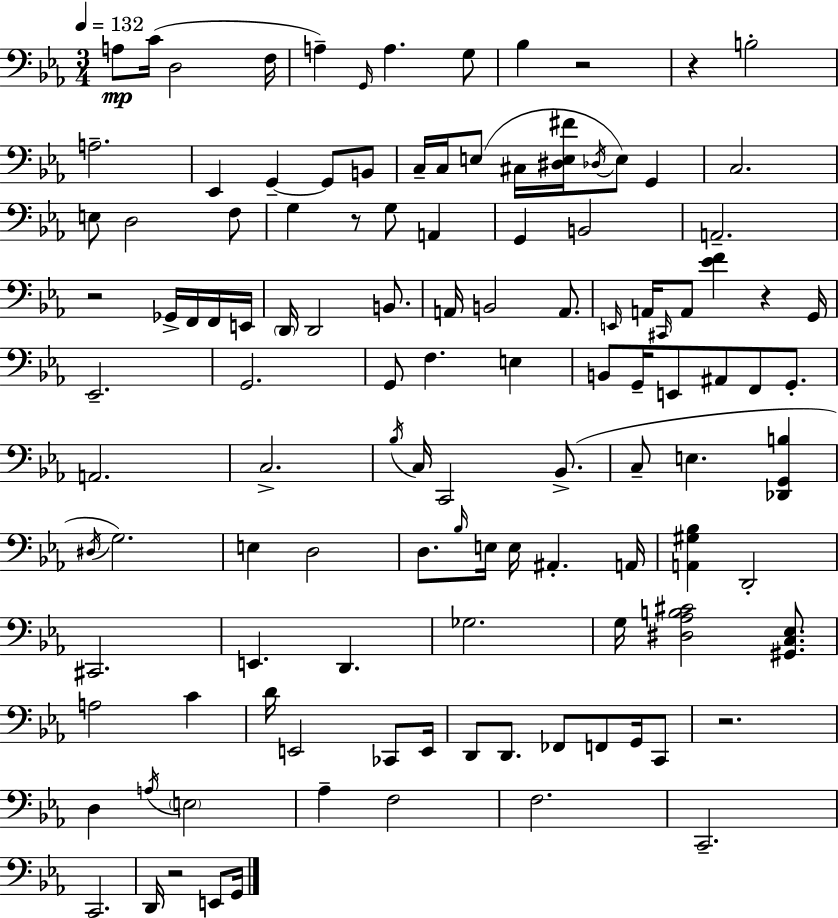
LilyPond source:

{
  \clef bass
  \numericTimeSignature
  \time 3/4
  \key c \minor
  \tempo 4 = 132
  a8\mp c'16( d2 f16 | a4--) \grace { g,16 } a4. g8 | bes4 r2 | r4 b2-. | \break a2.-- | ees,4 g,4--~ g,8 b,8 | c16-- c16 e8( cis16 <dis e fis'>16 \acciaccatura { des16 } e8) g,4 | c2. | \break e8 d2 f8 | g4 r8 g8 a,4 | g,4 b,2 | a,2.-- | \break r2 ges,16-> f,16 f,16 e,16 | \parenthesize d,16 d,2 b,8. | a,16 b,2 a,8. | \grace { e,16 } a,16 \grace { cis,16 } a,8 <ees' f'>4 r4 g,16 | \break ees,2.-- | g,2. | g,8 f4. e4 | b,8 g,16-- e,8 ais,8 f,8 g,8.-. | \break a,2. | c2.-> | \acciaccatura { bes16 } c16 c,2 bes,8.->( | c8-- e4. <des, g, b>4 | \break \acciaccatura { dis16 } g2.) | e4 d2 | d8. \grace { bes16 } e16 e16 ais,4.-. a,16 | <a, gis bes>4 d,2-. | \break cis,2. | e,4. d,4. | ges2. | g16 <dis aes b cis'>2 <gis, c ees>8. | \break a2 c'4 | d'16 e,2 ces,8 e,16 | d,8 d,8. fes,8 f,8 g,16 c,8 | r2. | \break d4 \acciaccatura { a16 } \parenthesize e2 | aes4-- f2 | f2. | c,2.-- | \break c,2. | d,16 r2 e,8 g,16 | \bar "|."
}